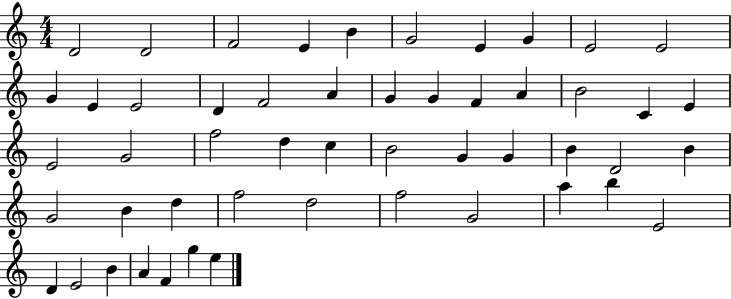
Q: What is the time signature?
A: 4/4